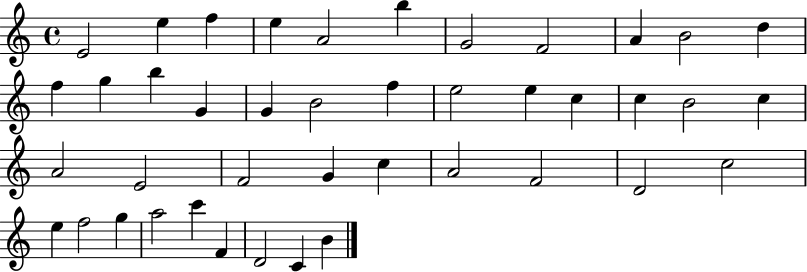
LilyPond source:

{
  \clef treble
  \time 4/4
  \defaultTimeSignature
  \key c \major
  e'2 e''4 f''4 | e''4 a'2 b''4 | g'2 f'2 | a'4 b'2 d''4 | \break f''4 g''4 b''4 g'4 | g'4 b'2 f''4 | e''2 e''4 c''4 | c''4 b'2 c''4 | \break a'2 e'2 | f'2 g'4 c''4 | a'2 f'2 | d'2 c''2 | \break e''4 f''2 g''4 | a''2 c'''4 f'4 | d'2 c'4 b'4 | \bar "|."
}